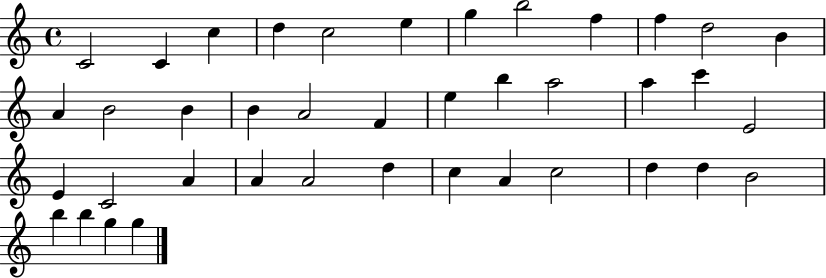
{
  \clef treble
  \time 4/4
  \defaultTimeSignature
  \key c \major
  c'2 c'4 c''4 | d''4 c''2 e''4 | g''4 b''2 f''4 | f''4 d''2 b'4 | \break a'4 b'2 b'4 | b'4 a'2 f'4 | e''4 b''4 a''2 | a''4 c'''4 e'2 | \break e'4 c'2 a'4 | a'4 a'2 d''4 | c''4 a'4 c''2 | d''4 d''4 b'2 | \break b''4 b''4 g''4 g''4 | \bar "|."
}